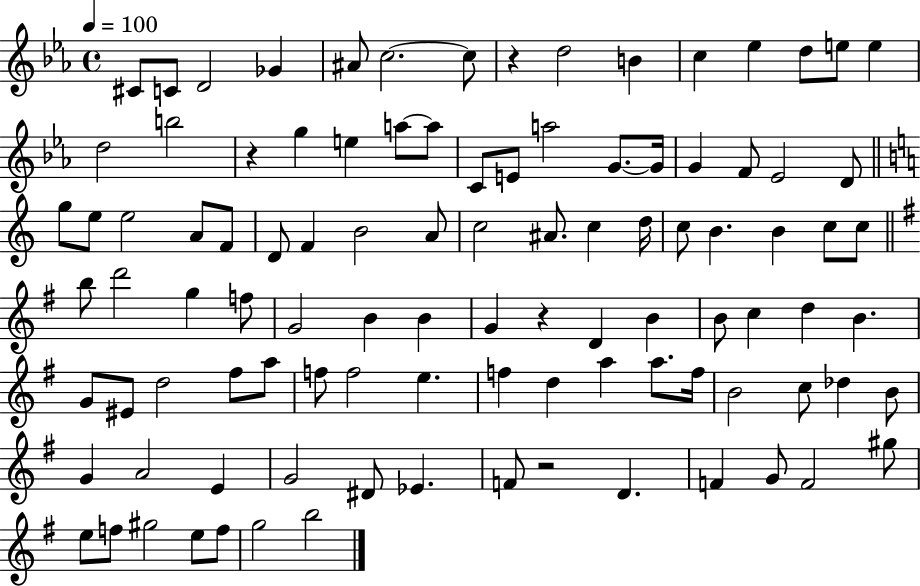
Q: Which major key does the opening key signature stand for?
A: Eb major